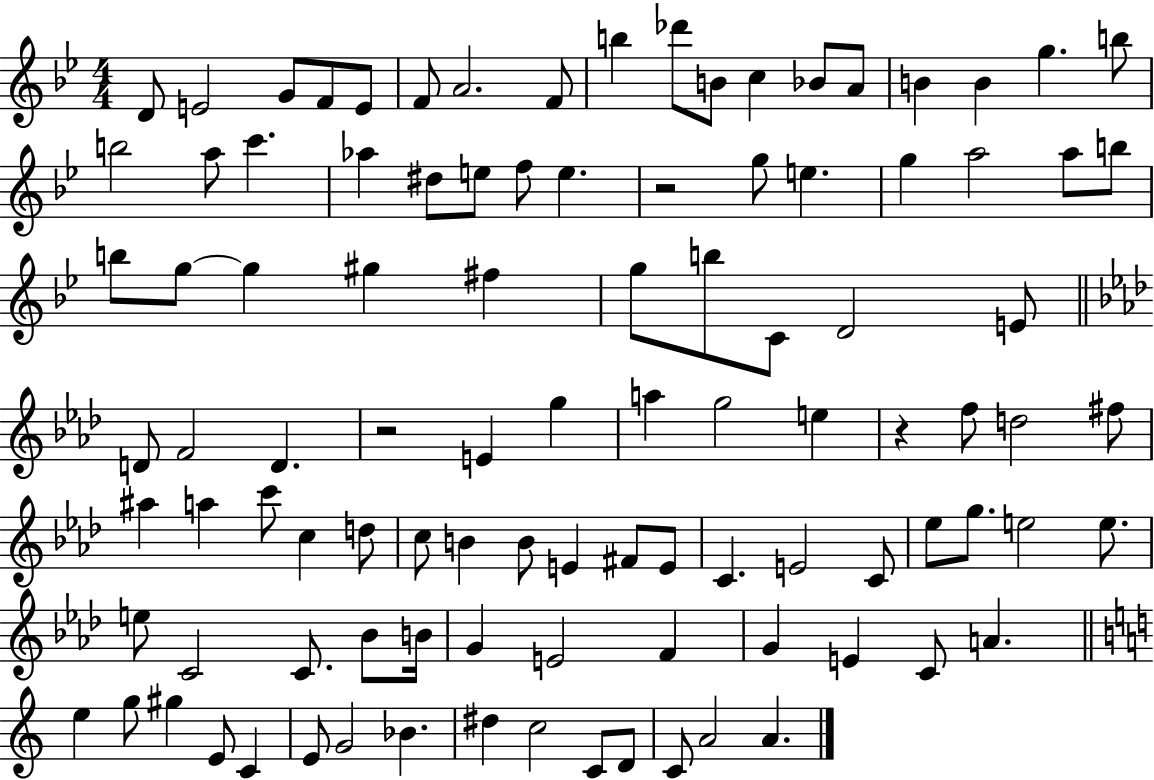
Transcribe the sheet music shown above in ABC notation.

X:1
T:
M:4/4
L:1/8
K:Bb
D =E4 G F =E | F A6 F | =b2 _d' =B c2 _B A | =B2 =B2 g3 =b |
=b4 a c'3 | _a2 ^d =e f =e3 | z4 g =e3 | g2 a4 a =b |
=b g- g2 ^g2 ^f2 | g =b C D4 =E ||
K:Fm
=D F4 =D3 | z4 =E2 g2 | =a2 g4 =e2 | z2 f =d4 ^f |
^a2 =a2 c' c2 =d | c =B2 =B =E2 ^F =E | C3 =E4 C | e g3/2 =e4 =e3/2 |
=e C4 C3/2 B =B/2 | G2 =E4 F2 | G2 =E2 C =A3 ||
K:C
e2 g ^g2 E C2 | E G4 _B3 | ^d2 c4 C =D | C A4 A3 |]